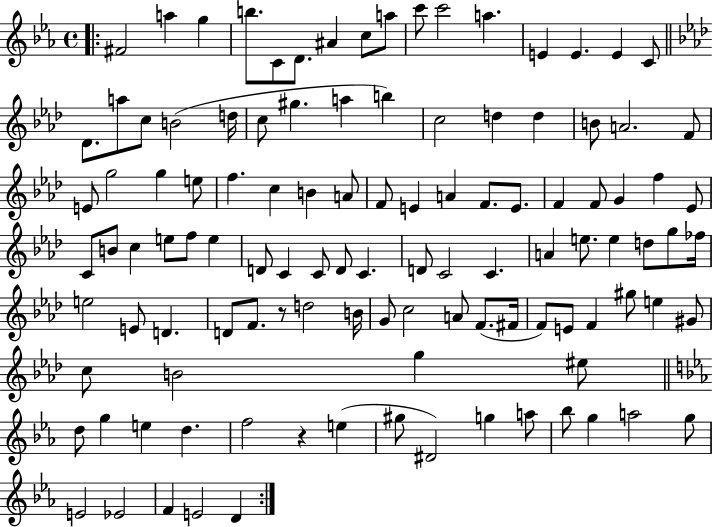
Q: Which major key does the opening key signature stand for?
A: Eb major